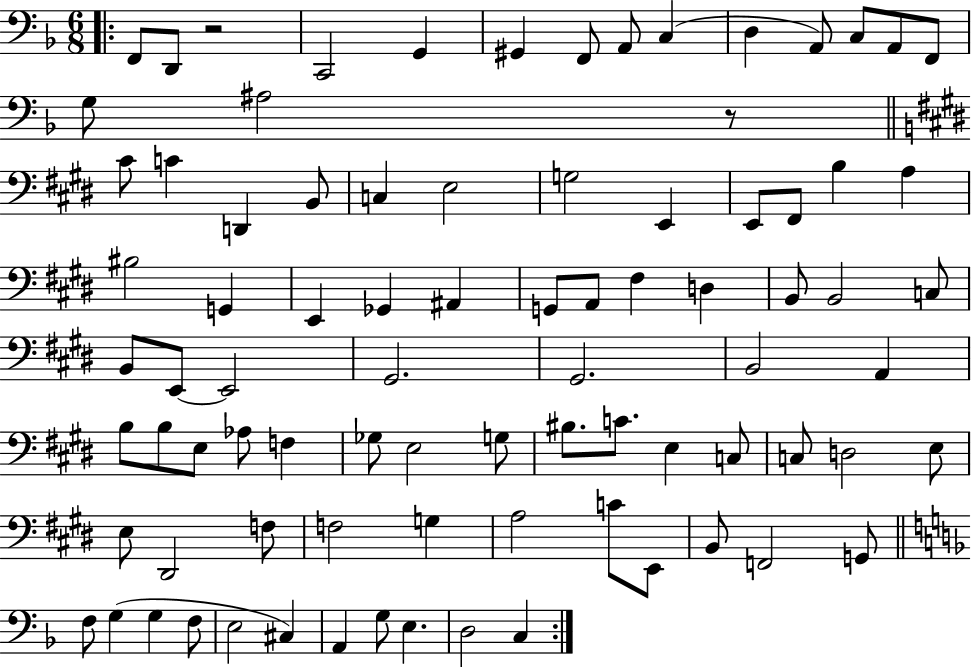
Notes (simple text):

F2/e D2/e R/h C2/h G2/q G#2/q F2/e A2/e C3/q D3/q A2/e C3/e A2/e F2/e G3/e A#3/h R/e C#4/e C4/q D2/q B2/e C3/q E3/h G3/h E2/q E2/e F#2/e B3/q A3/q B#3/h G2/q E2/q Gb2/q A#2/q G2/e A2/e F#3/q D3/q B2/e B2/h C3/e B2/e E2/e E2/h G#2/h. G#2/h. B2/h A2/q B3/e B3/e E3/e Ab3/e F3/q Gb3/e E3/h G3/e B#3/e. C4/e. E3/q C3/e C3/e D3/h E3/e E3/e D#2/h F3/e F3/h G3/q A3/h C4/e E2/e B2/e F2/h G2/e F3/e G3/q G3/q F3/e E3/h C#3/q A2/q G3/e E3/q. D3/h C3/q